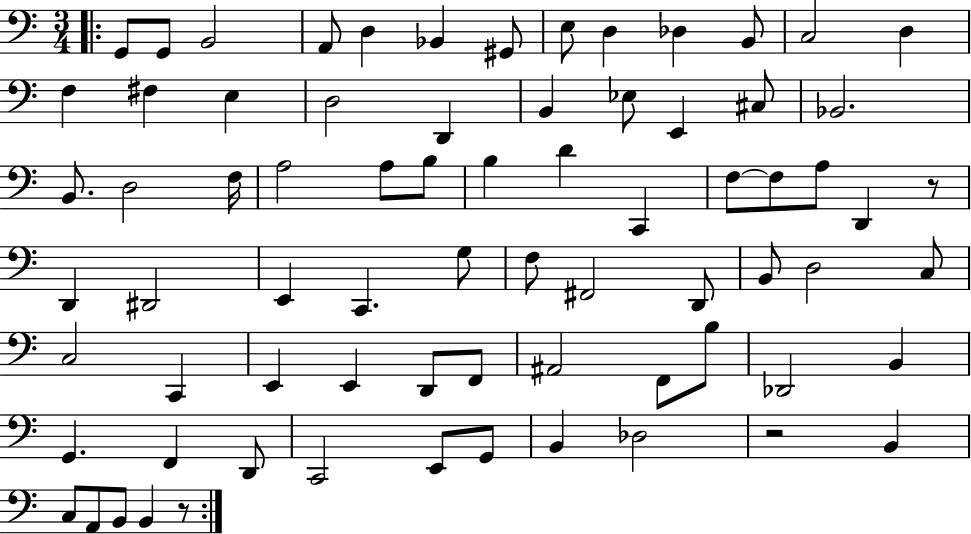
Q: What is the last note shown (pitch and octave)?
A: B2